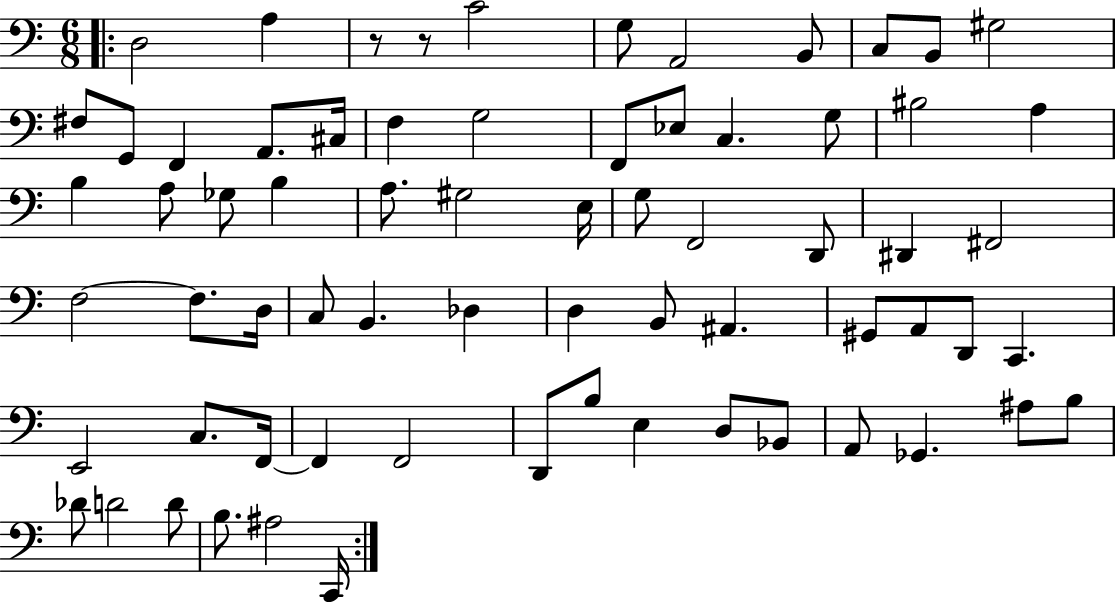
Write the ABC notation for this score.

X:1
T:
M:6/8
L:1/8
K:C clef=bass
|: D,4 A,2 | z z C4 | G, A,,4 B,, | C, B,, ^G,4 |
^F, G,, =F,,2 A,,3/2 ^C,/2 | F,2 G,4 | F,, _E, C,3 G, | ^B,4 A,2 |
B,2 A, _G, B,2 | A,3/2 ^G,4 E,/2 | G, F,,4 D,, | ^D,,2 ^F,,4 |
F,4- F,3/2 D,/2 | C, B,,3 _D,2 | D,2 B,, ^A,,3 | ^G,, A,, D,, C,,3 |
E,,4 C,3/2 F,,/2- | F,,2 F,,4 | D,, B, E,2 D, _B,, | A,, _G,,3 ^A, B, |
_D =D4 =D | B,3/2 ^A,4 C,,/2 :|